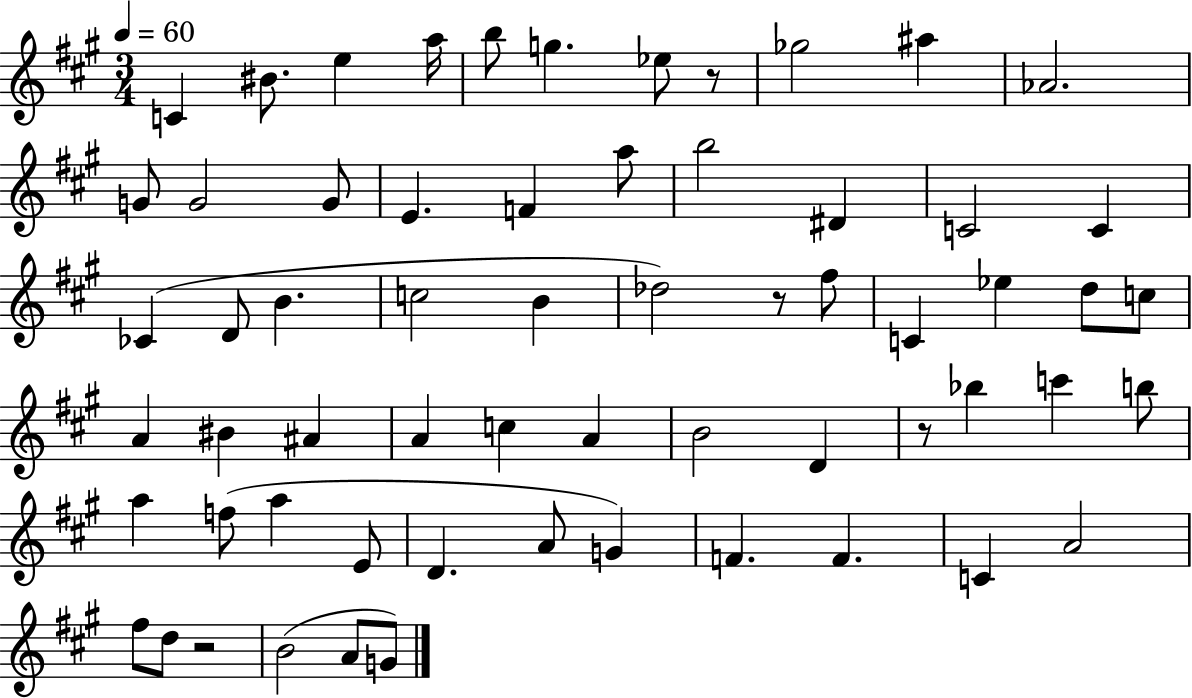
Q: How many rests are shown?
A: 4